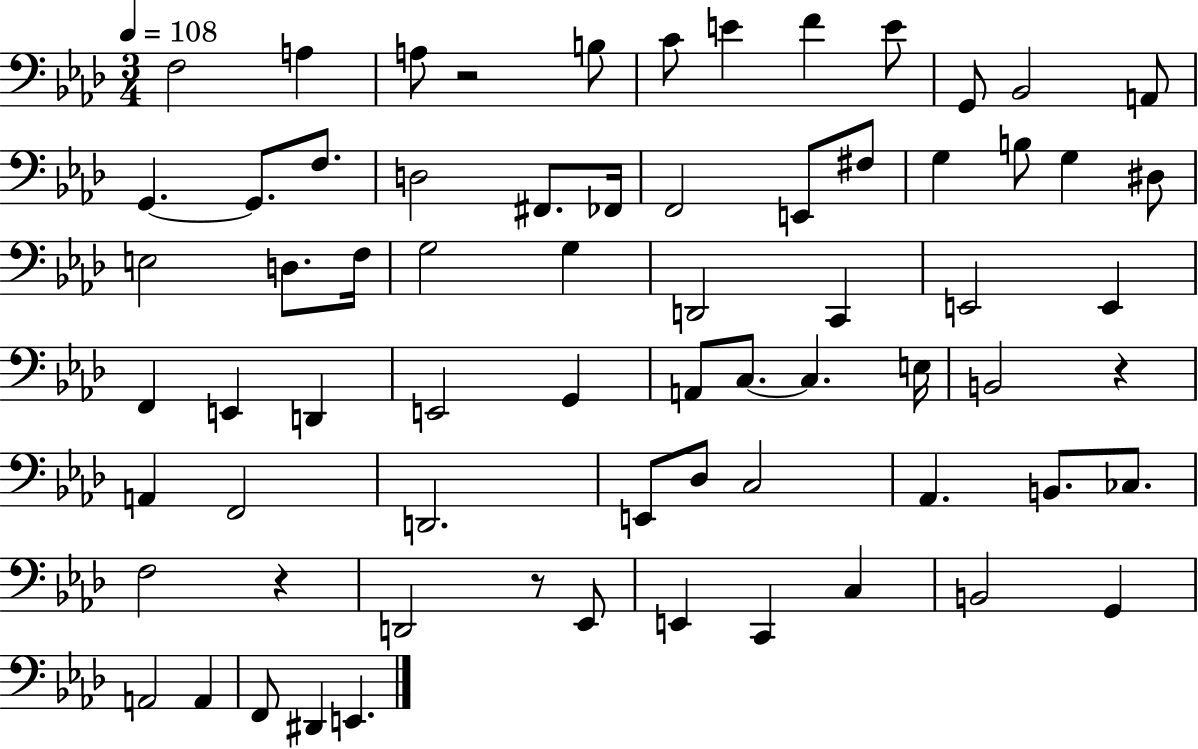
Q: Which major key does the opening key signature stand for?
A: Ab major